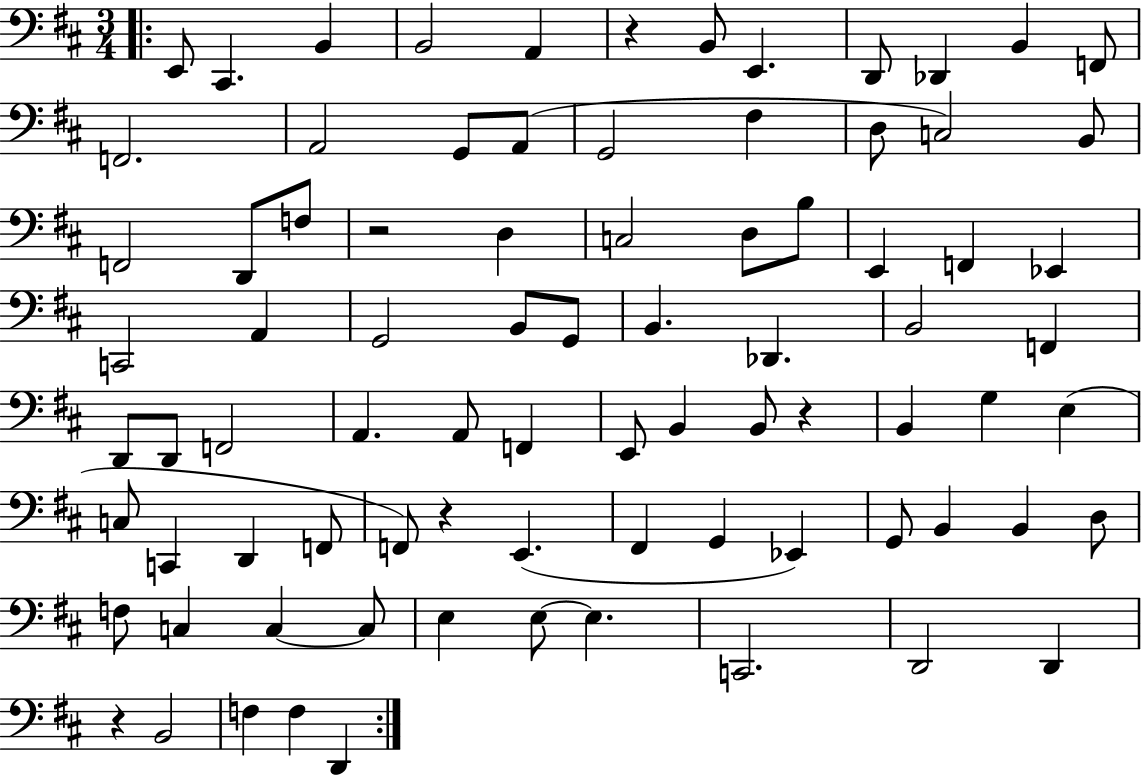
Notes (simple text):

E2/e C#2/q. B2/q B2/h A2/q R/q B2/e E2/q. D2/e Db2/q B2/q F2/e F2/h. A2/h G2/e A2/e G2/h F#3/q D3/e C3/h B2/e F2/h D2/e F3/e R/h D3/q C3/h D3/e B3/e E2/q F2/q Eb2/q C2/h A2/q G2/h B2/e G2/e B2/q. Db2/q. B2/h F2/q D2/e D2/e F2/h A2/q. A2/e F2/q E2/e B2/q B2/e R/q B2/q G3/q E3/q C3/e C2/q D2/q F2/e F2/e R/q E2/q. F#2/q G2/q Eb2/q G2/e B2/q B2/q D3/e F3/e C3/q C3/q C3/e E3/q E3/e E3/q. C2/h. D2/h D2/q R/q B2/h F3/q F3/q D2/q